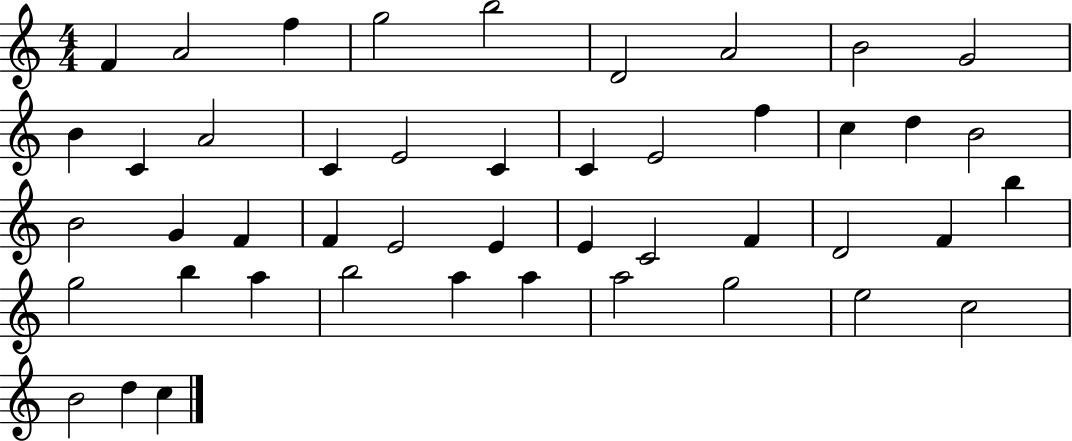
{
  \clef treble
  \numericTimeSignature
  \time 4/4
  \key c \major
  f'4 a'2 f''4 | g''2 b''2 | d'2 a'2 | b'2 g'2 | \break b'4 c'4 a'2 | c'4 e'2 c'4 | c'4 e'2 f''4 | c''4 d''4 b'2 | \break b'2 g'4 f'4 | f'4 e'2 e'4 | e'4 c'2 f'4 | d'2 f'4 b''4 | \break g''2 b''4 a''4 | b''2 a''4 a''4 | a''2 g''2 | e''2 c''2 | \break b'2 d''4 c''4 | \bar "|."
}